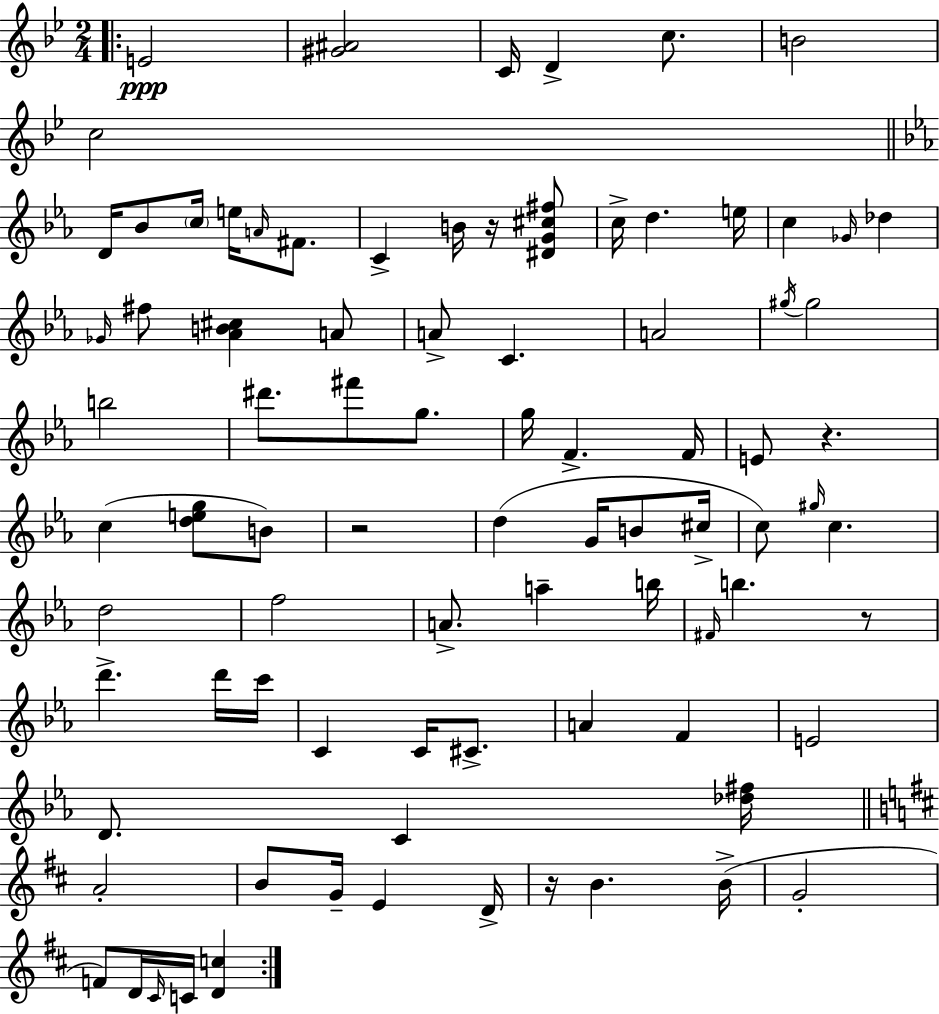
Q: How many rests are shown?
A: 5